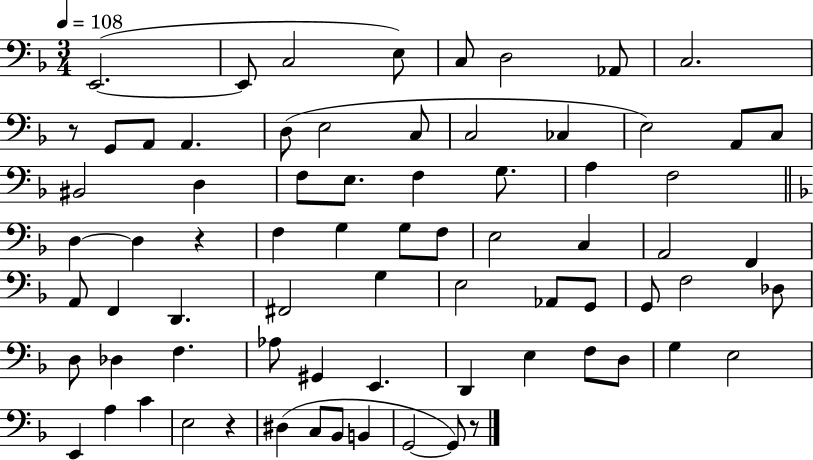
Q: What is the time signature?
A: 3/4